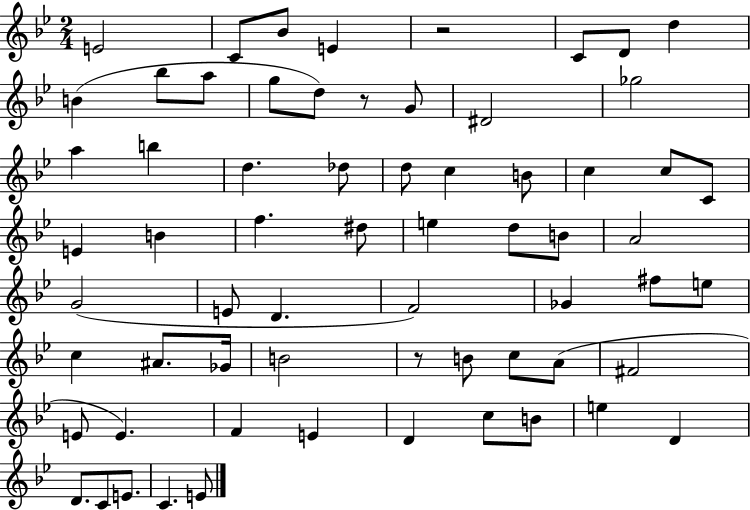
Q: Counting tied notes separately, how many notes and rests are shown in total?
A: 65